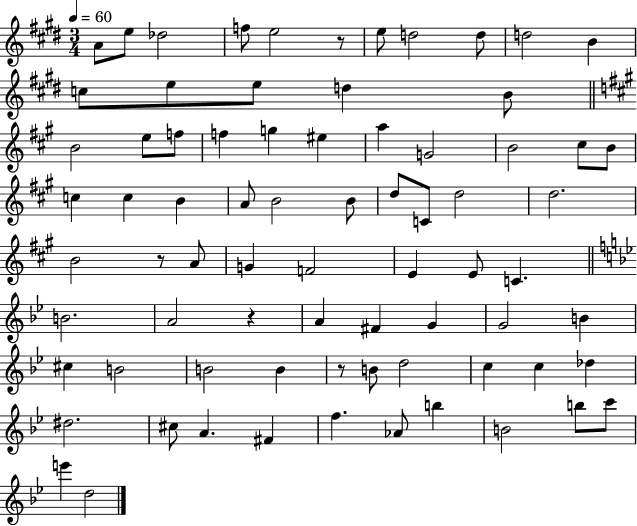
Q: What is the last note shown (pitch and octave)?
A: D5